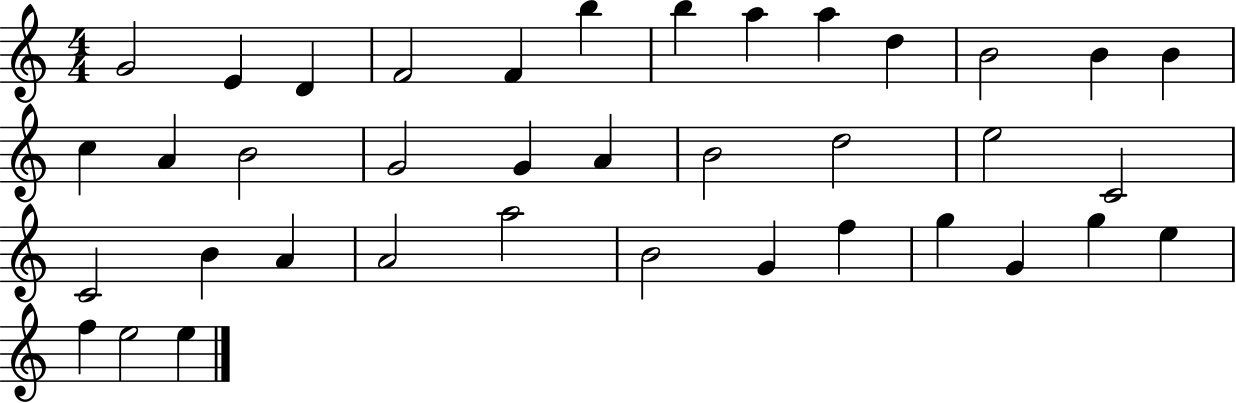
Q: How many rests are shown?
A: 0